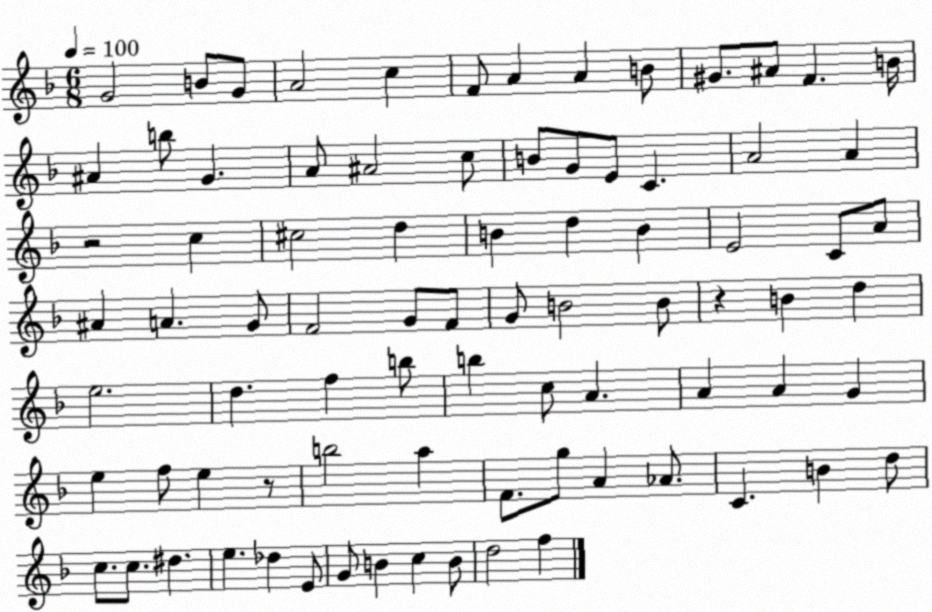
X:1
T:
M:6/8
L:1/8
Q:1/4=100
K:F
G4 =B G | A4 c2 | F A2 A2 =B | ^G3/2 ^A F3 =B/2 |
^A2 =b G3 | A ^A4 c | =B G E C3 | A4 A2 |
z4 c2 | ^c4 d2 | =B2 d2 =B2 | E4 C A |
^A2 =A3 G | F4 G F | G =B4 =B | z2 =B2 d2 |
e6 | d3 f2 =b | =b2 c A3 | A2 A2 G2 |
e2 f e2 z | =b4 a2 | F3/2 g A2 _A3/2 | C3 =B2 d |
c3/2 c3/2 ^d3 | e3 _d2 E | G =B2 c2 =B | d4 f2 |]